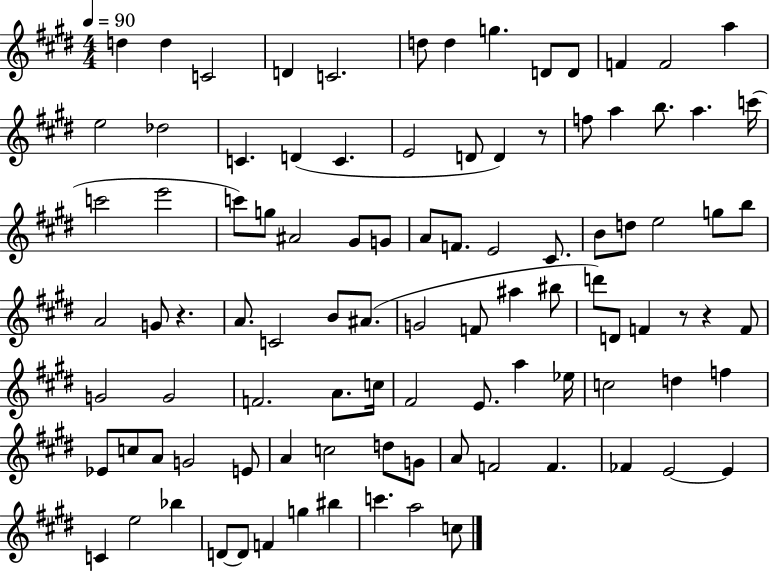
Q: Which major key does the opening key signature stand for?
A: E major